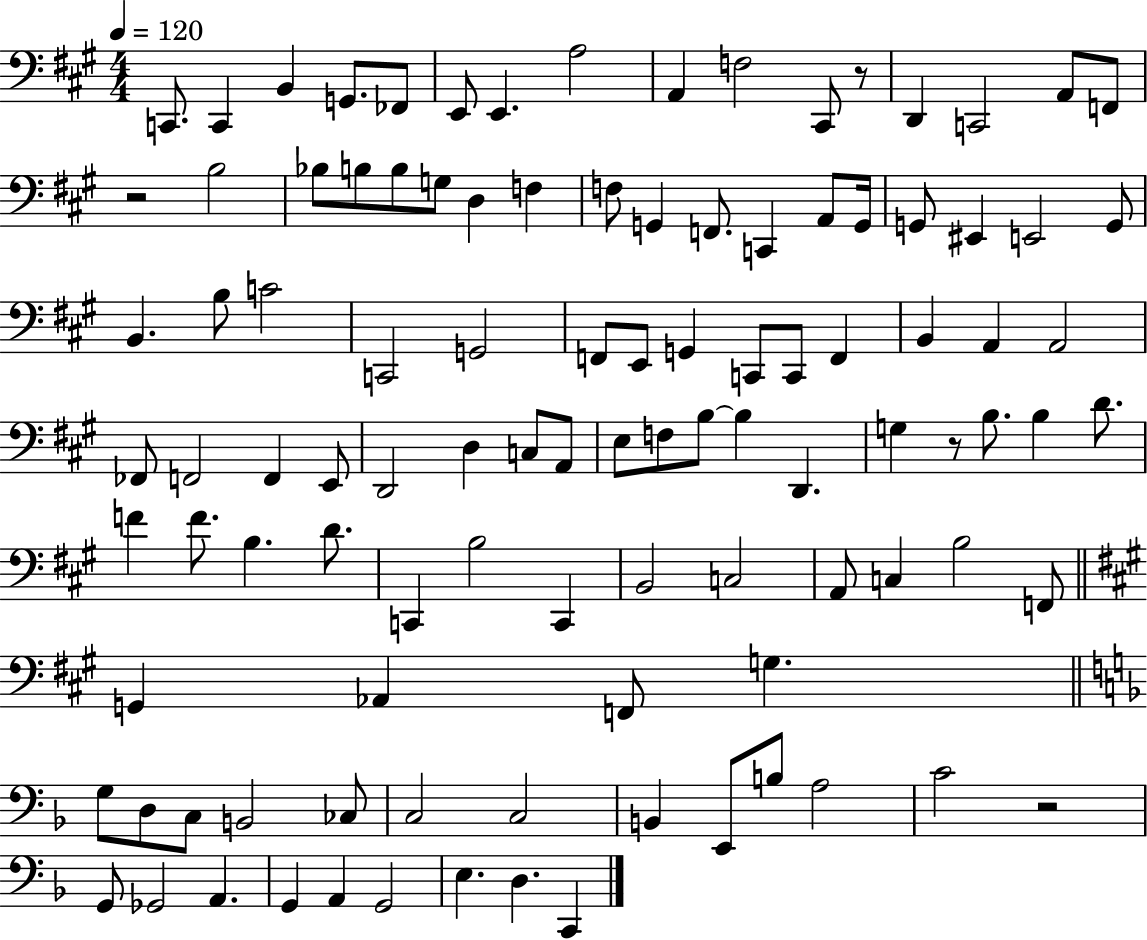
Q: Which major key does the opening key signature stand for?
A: A major